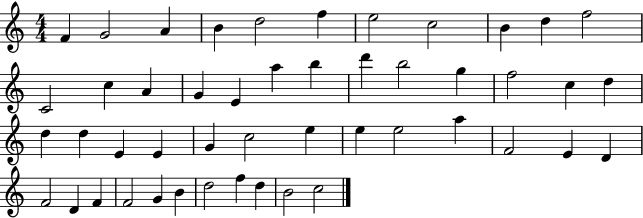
X:1
T:
M:4/4
L:1/8
K:C
F2 G4 A2 | B2 d4 f2 | e4 c4 | B2 d2 f4 |
C4 c2 A2 | G2 E2 a2 b2 | d'2 b4 g2 | f4 c2 d2 |
d2 d2 E2 E2 | G2 c4 e2 | e2 e4 a2 | F4 E2 D2 |
F4 D2 F2 | F4 G2 B2 | d4 f2 d2 | B4 c4 |]